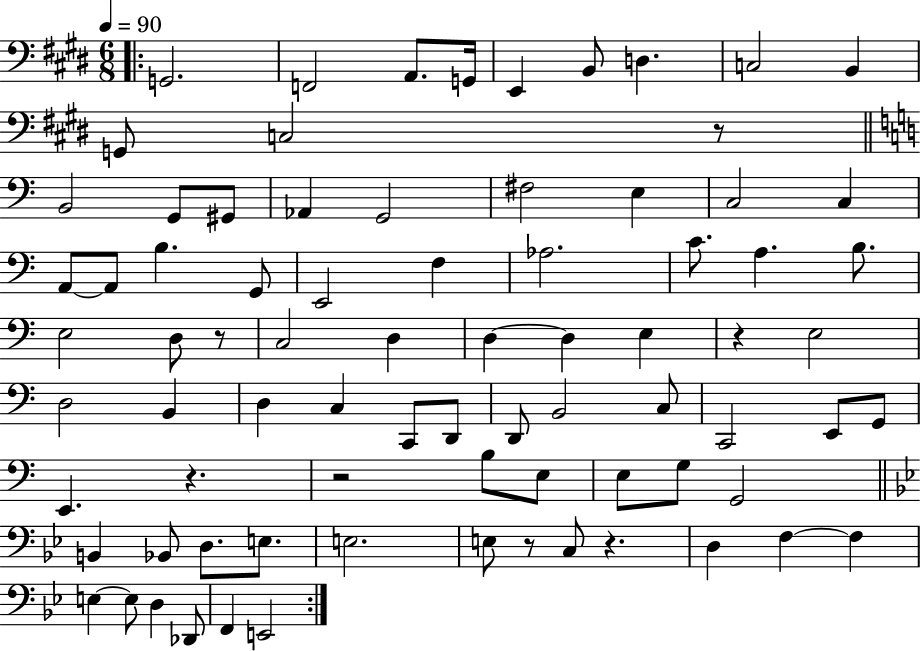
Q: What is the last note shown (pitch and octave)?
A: E2